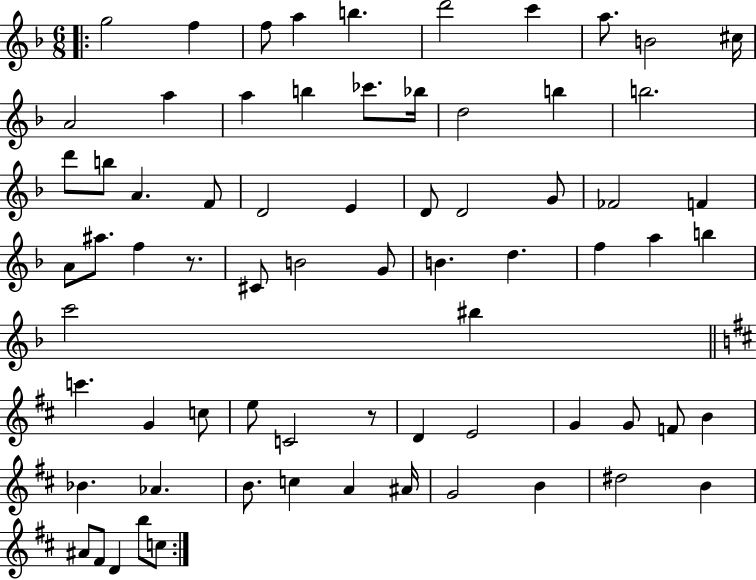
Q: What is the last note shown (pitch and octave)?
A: C5